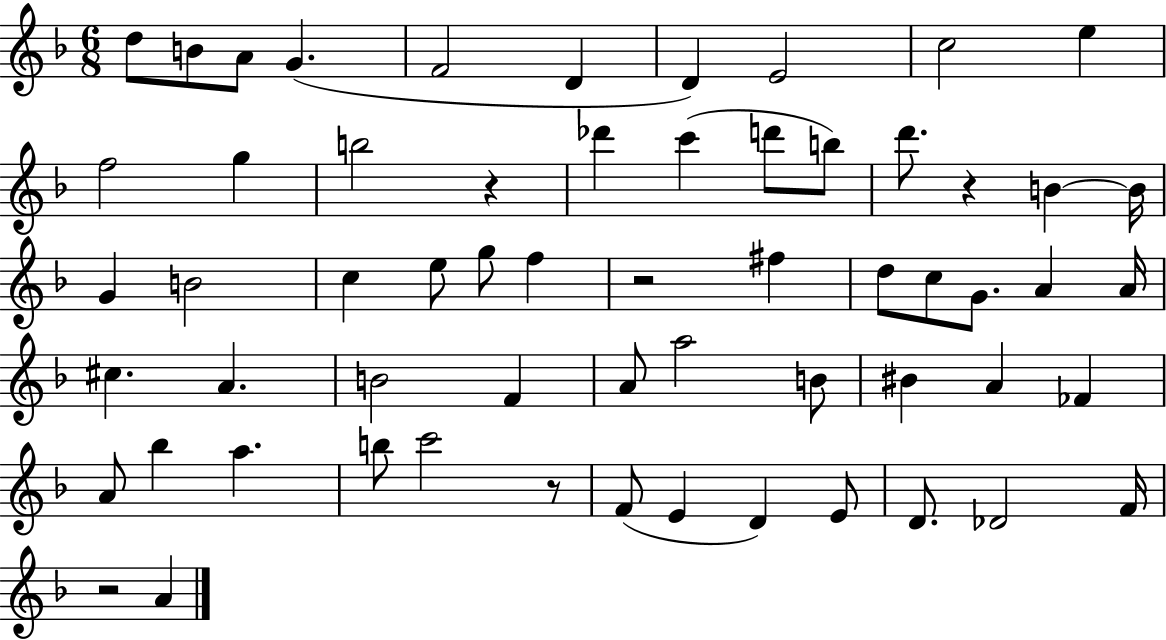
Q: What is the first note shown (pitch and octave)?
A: D5